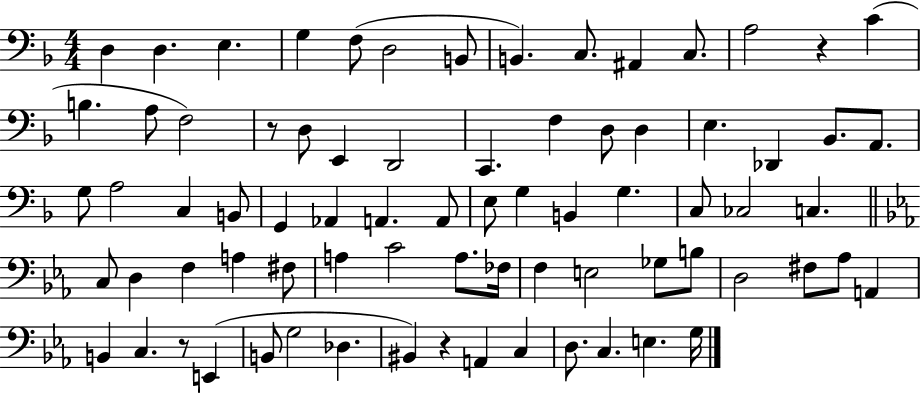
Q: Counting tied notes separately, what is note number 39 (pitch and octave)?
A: G3